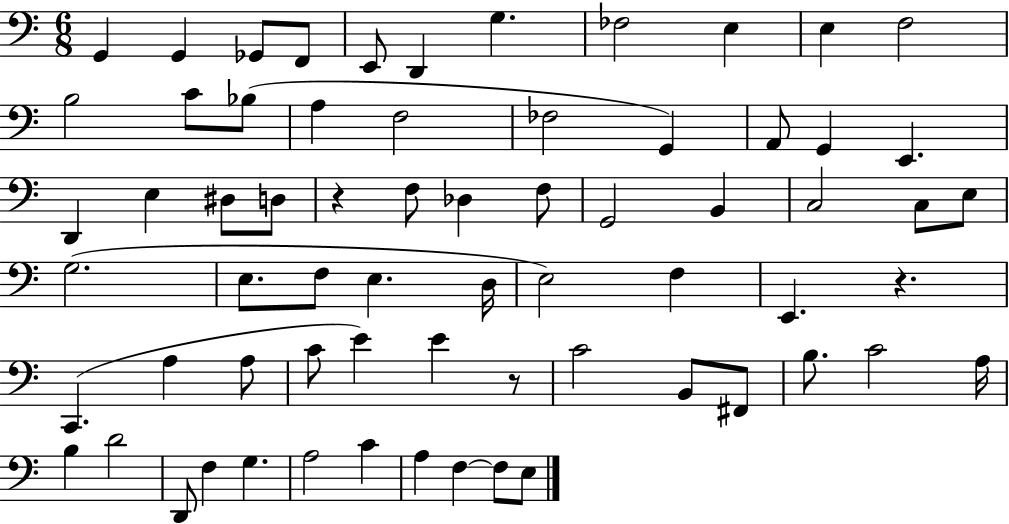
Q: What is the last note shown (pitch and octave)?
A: E3